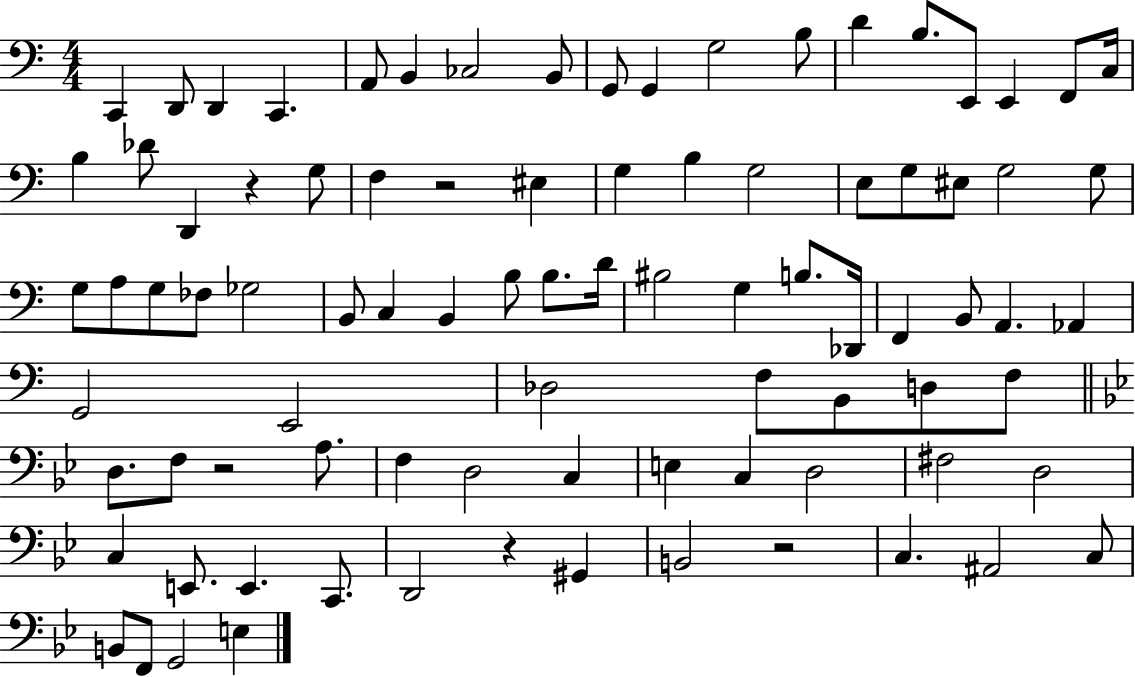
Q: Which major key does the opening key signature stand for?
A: C major